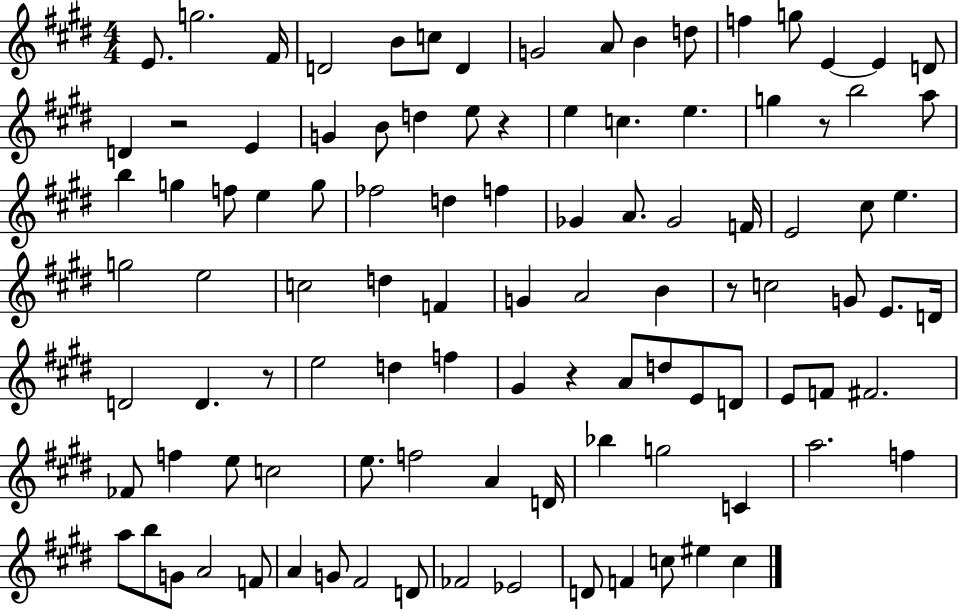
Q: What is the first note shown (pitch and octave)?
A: E4